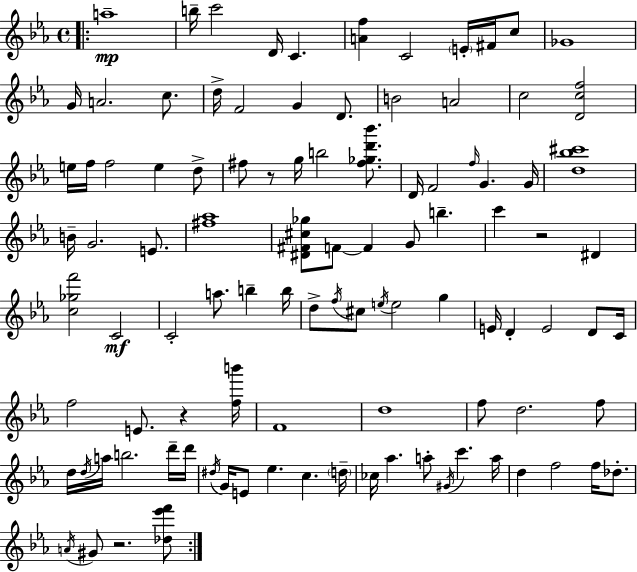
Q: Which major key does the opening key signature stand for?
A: Eb major